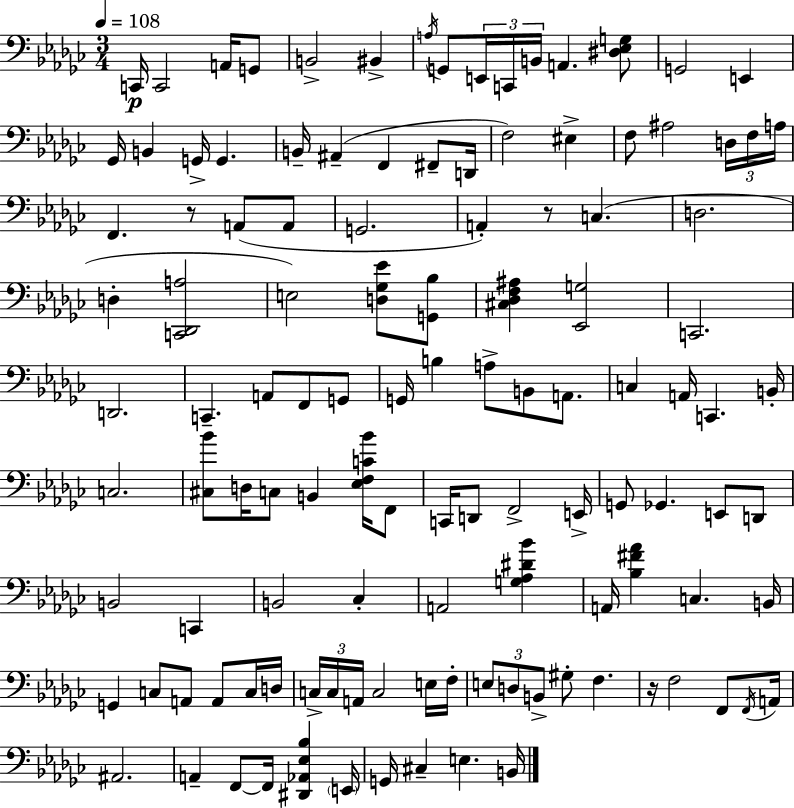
C2/s C2/h A2/s G2/e B2/h B#2/q {A3/s} G2/e 3(E2/s C2/s B2/s) A2/q. [D#3,Eb3,G3]/e G2/h E2/q Gb2/s B2/q G2/s G2/q. B2/s A#2/q F2/q F#2/e D2/s F3/h E#3/q F3/e A#3/h 3(D3/s F3/s A3/s) F2/q. R/e A2/e A2/e G2/h. A2/q R/e C3/q. D3/h. D3/q [C2,Db2,A3]/h E3/h [D3,Gb3,Eb4]/e [G2,Bb3]/e [C#3,Db3,F3,A#3]/q [Eb2,G3]/h C2/h. D2/h. C2/q. A2/e F2/e G2/e G2/s B3/q A3/e B2/e A2/e. C3/q A2/s C2/q. B2/s C3/h. [C#3,Bb4]/e D3/s C3/e B2/q [Eb3,F3,C4,Bb4]/s F2/e C2/s D2/e F2/h E2/s G2/e Gb2/q. E2/e D2/e B2/h C2/q B2/h Cb3/q A2/h [G3,Ab3,D#4,Bb4]/q A2/s [Bb3,F#4,Ab4]/q C3/q. B2/s G2/q C3/e A2/e A2/e C3/s D3/s 3(C3/s C3/s A2/s) C3/h E3/s F3/s 3(E3/e D3/e B2/e) G#3/e F3/q. R/s F3/h F2/e {F2/s} A2/s A#2/h. A2/q F2/e F2/s [D#2,Ab2,Eb3,Bb3]/q E2/s G2/s C#3/q E3/q. B2/s